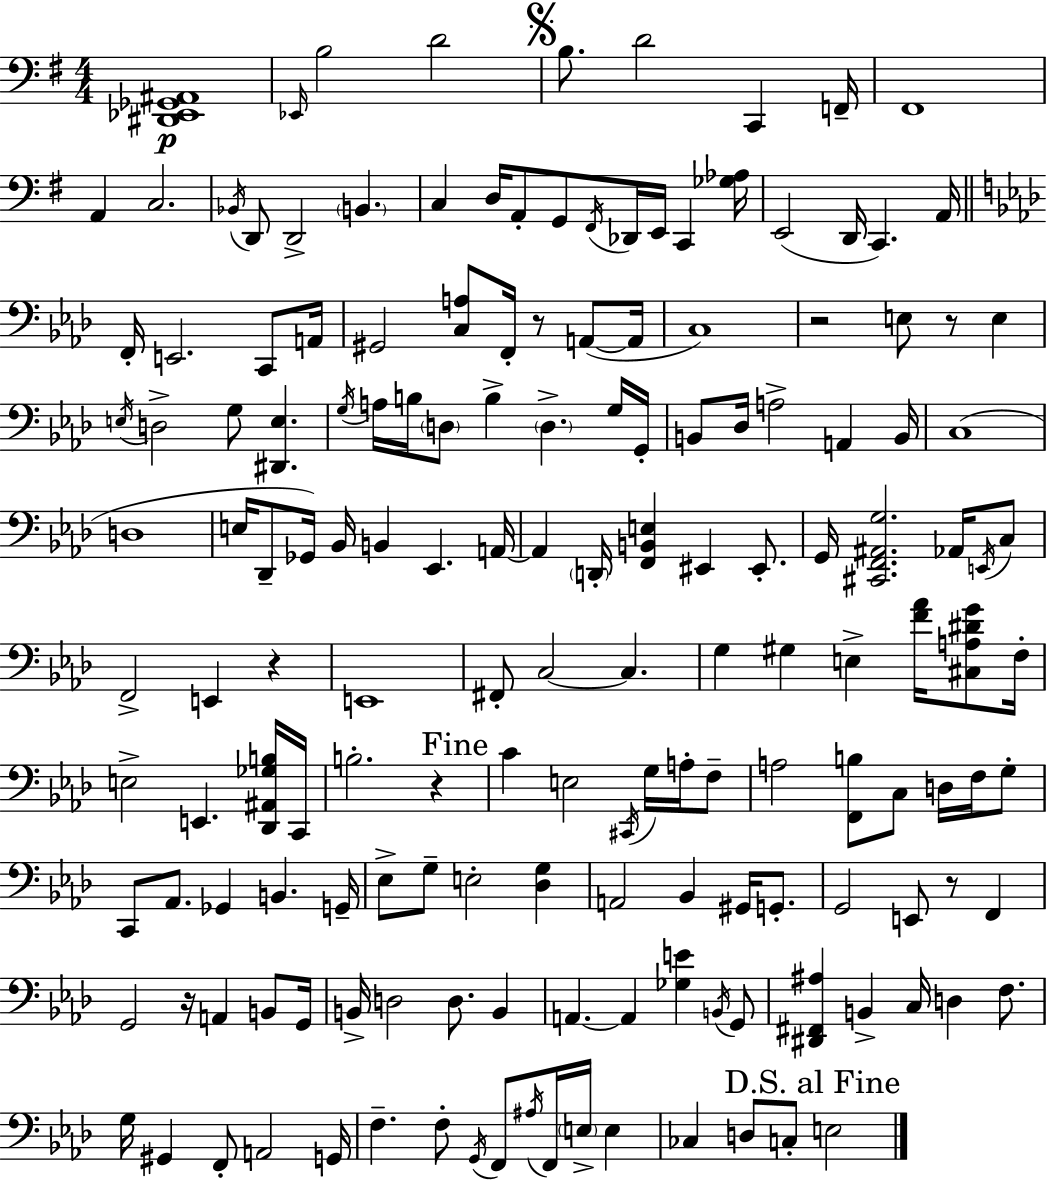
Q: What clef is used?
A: bass